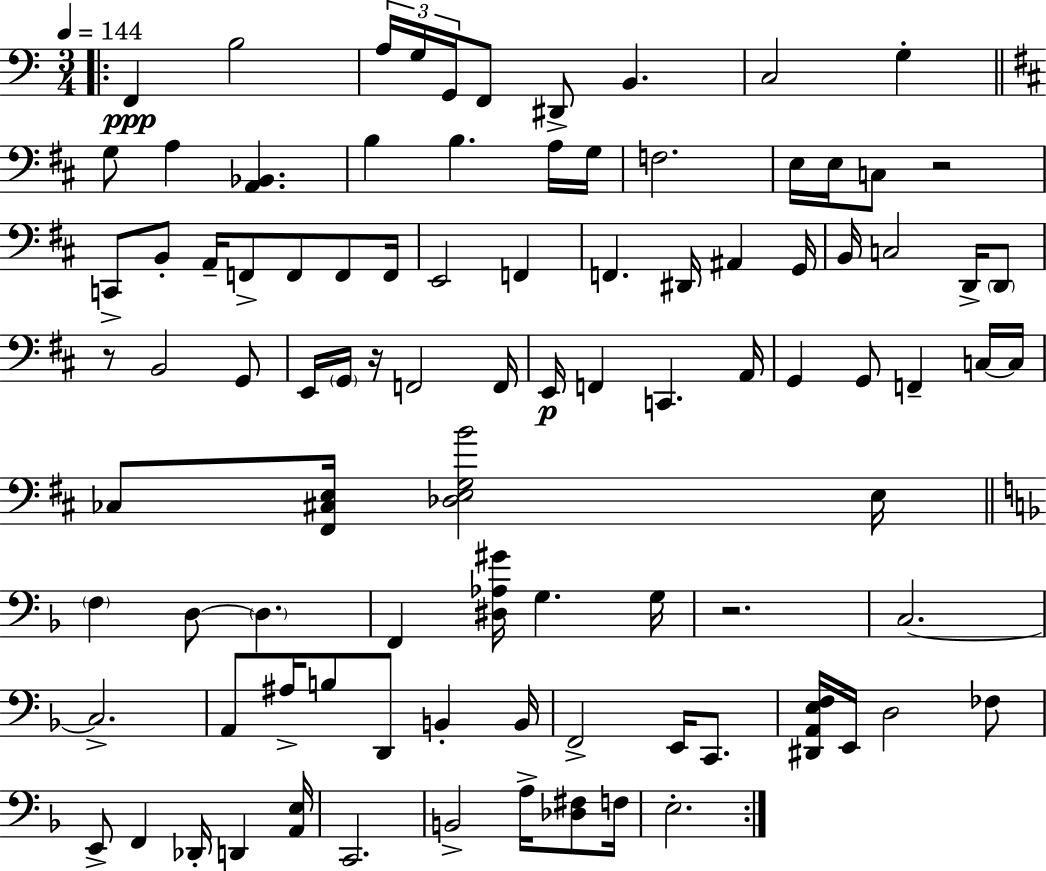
F2/q B3/h 3(A3/s G3/s G2/s) F2/e D#2/e B2/q. C3/h G3/q G3/e A3/q [A2,Bb2]/q. B3/q B3/q. A3/s G3/s F3/h. E3/s E3/s C3/e R/h C2/e B2/e A2/s F2/e F2/e F2/e F2/s E2/h F2/q F2/q. D#2/s A#2/q G2/s B2/s C3/h D2/s D2/e R/e B2/h G2/e E2/s G2/s R/s F2/h F2/s E2/s F2/q C2/q. A2/s G2/q G2/e F2/q C3/s C3/s Cb3/e [F#2,C#3,E3]/s [Db3,E3,G3,B4]/h E3/s F3/q D3/e D3/q. F2/q [D#3,Ab3,G#4]/s G3/q. G3/s R/h. C3/h. C3/h. A2/e A#3/s B3/e D2/e B2/q B2/s F2/h E2/s C2/e. [D#2,A2,E3,F3]/s E2/s D3/h Fb3/e E2/e F2/q Db2/s D2/q [A2,E3]/s C2/h. B2/h A3/s [Db3,F#3]/e F3/s E3/h.